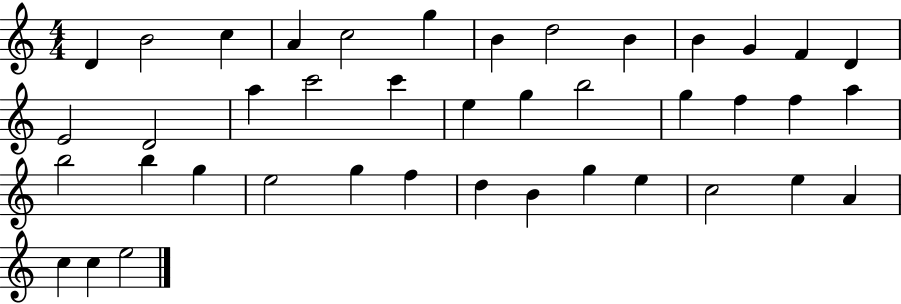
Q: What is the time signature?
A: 4/4